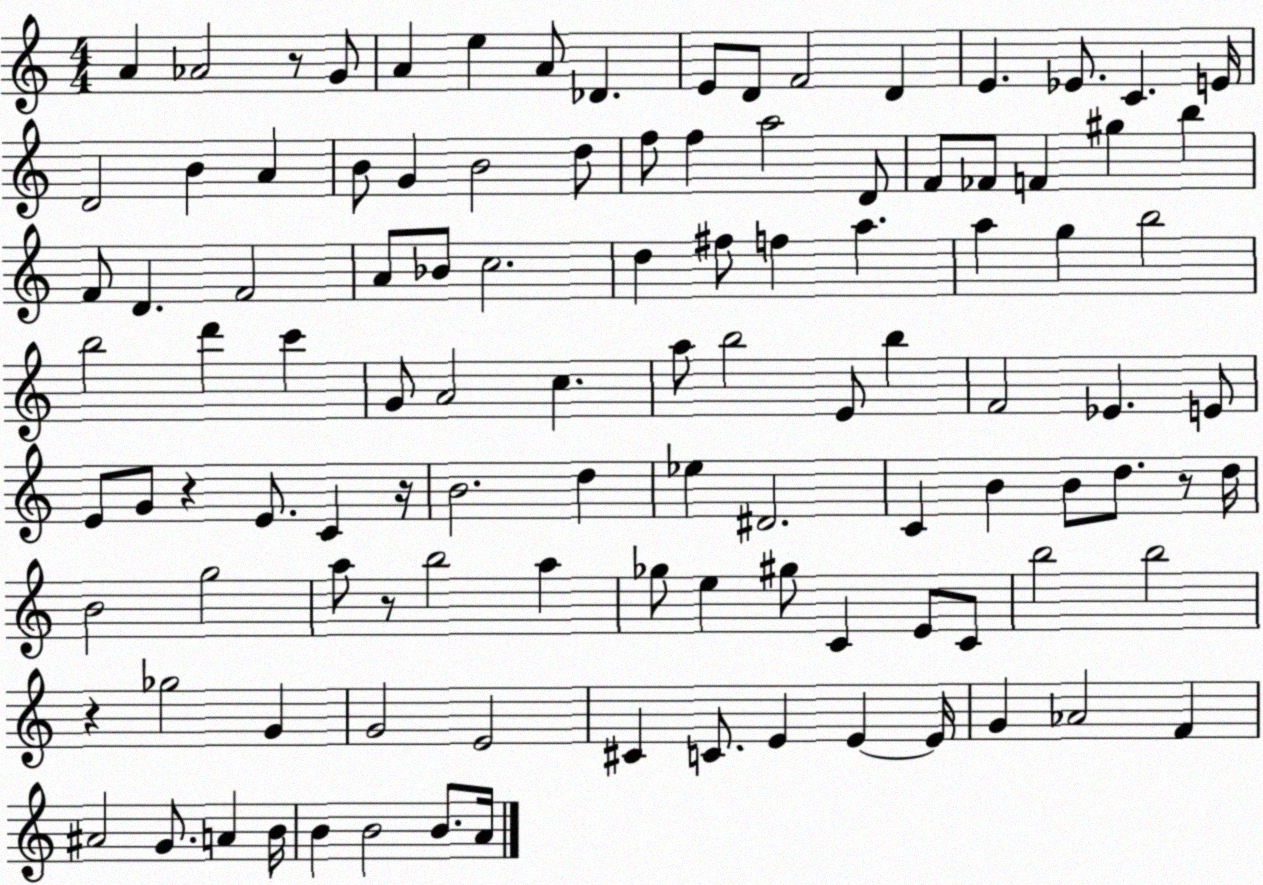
X:1
T:
M:4/4
L:1/8
K:C
A2 _A4 z G | A2 e2 A _D3 | E D F4 D2 | E3 _E3/2 C3 =E/2 |
D4 B2 A2 | B G2 B4 d | f f2 a4 D | F _F =F2 ^g2 b2 |
F D3 F4 | A _B c6 | d2 ^f =f2 a3 | a2 g2 b4 |
b4 d'2 c'2 | G A4 c3 | a b4 E b2 | F4 _E3 =E |
E G z2 E3/2 C2 z/2 | B6 d2 | _e2 ^D6 | C2 B2 B d3/2 z d/2 |
B4 g4 | a z b4 a2 | _g e2 ^g C2 E C | b4 b4 |
z2 _g4 =G2 | G4 E4 | ^C2 =C3/2 E2 E2- E/2 | G2 _A4 F2 |
^A4 G3/2 =A2 B/2 | B2 B4 B3/2 A/2 |]